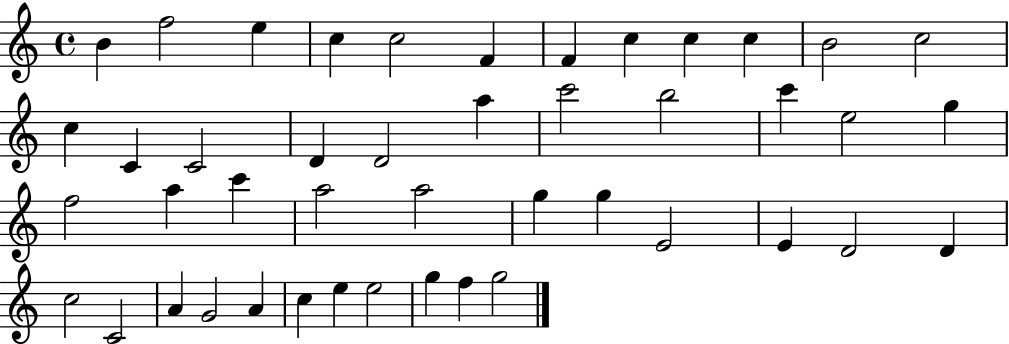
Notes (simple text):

B4/q F5/h E5/q C5/q C5/h F4/q F4/q C5/q C5/q C5/q B4/h C5/h C5/q C4/q C4/h D4/q D4/h A5/q C6/h B5/h C6/q E5/h G5/q F5/h A5/q C6/q A5/h A5/h G5/q G5/q E4/h E4/q D4/h D4/q C5/h C4/h A4/q G4/h A4/q C5/q E5/q E5/h G5/q F5/q G5/h